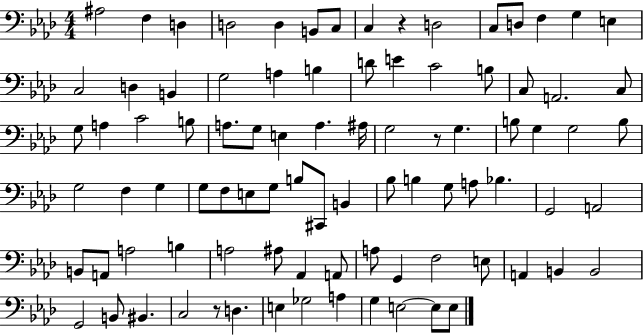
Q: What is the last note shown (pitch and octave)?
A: E3